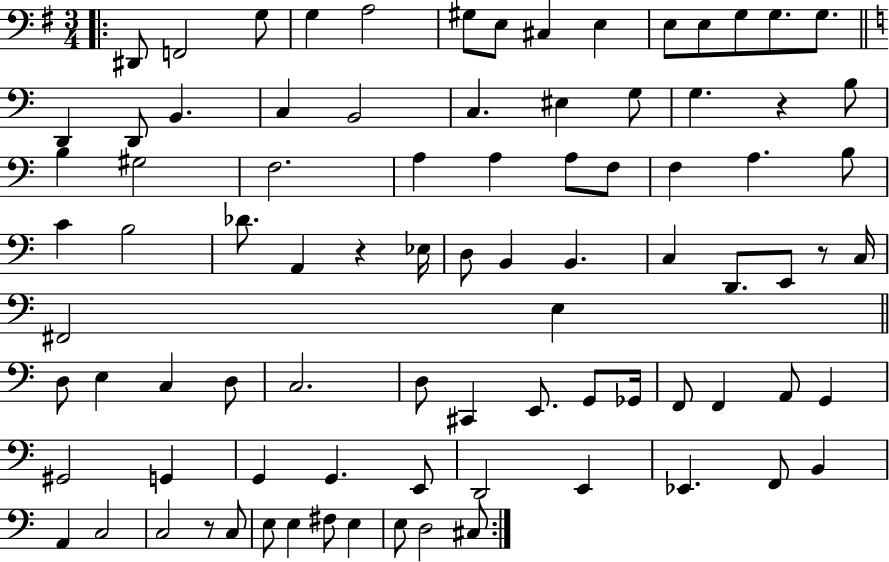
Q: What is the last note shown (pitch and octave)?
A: C#3